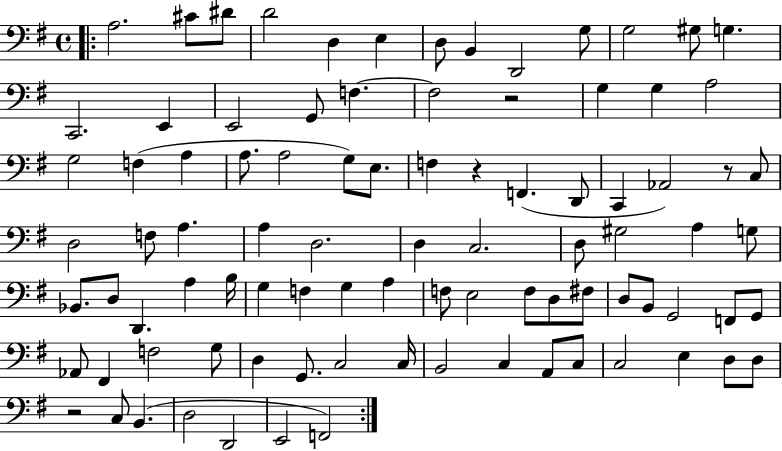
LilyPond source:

{
  \clef bass
  \time 4/4
  \defaultTimeSignature
  \key g \major
  \repeat volta 2 { \bar ".|:" a2. cis'8 dis'8 | d'2 d4 e4 | d8 b,4 d,2 g8 | g2 gis8 g4. | \break c,2. e,4 | e,2 g,8 f4.~ | f2 r2 | g4 g4 a2 | \break g2 f4( a4 | a8. a2 g8) e8. | f4 r4 f,4.( d,8 | c,4 aes,2) r8 c8 | \break d2 f8 a4. | a4 d2. | d4 c2. | d8 gis2 a4 g8 | \break bes,8. d8 d,4. a4 b16 | g4 f4 g4 a4 | f8 e2 f8 d8 fis8 | d8 b,8 g,2 f,8 g,8 | \break aes,8 fis,4 f2 g8 | d4 g,8. c2 c16 | b,2 c4 a,8 c8 | c2 e4 d8 d8 | \break r2 c8 b,4.( | d2 d,2 | e,2 f,2) | }
}